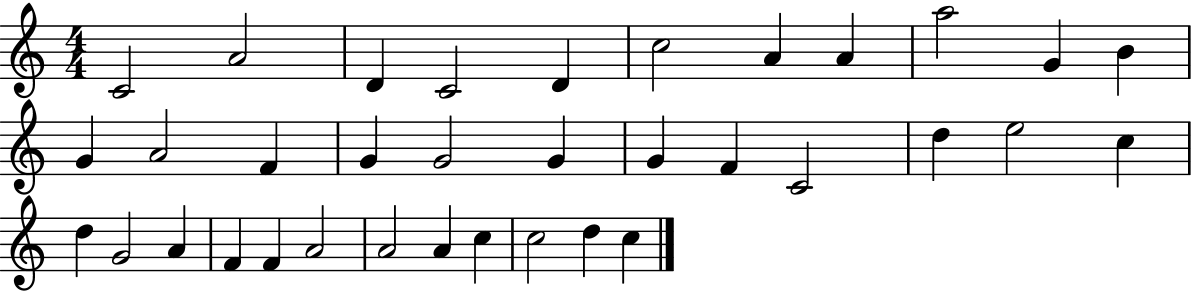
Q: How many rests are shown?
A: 0